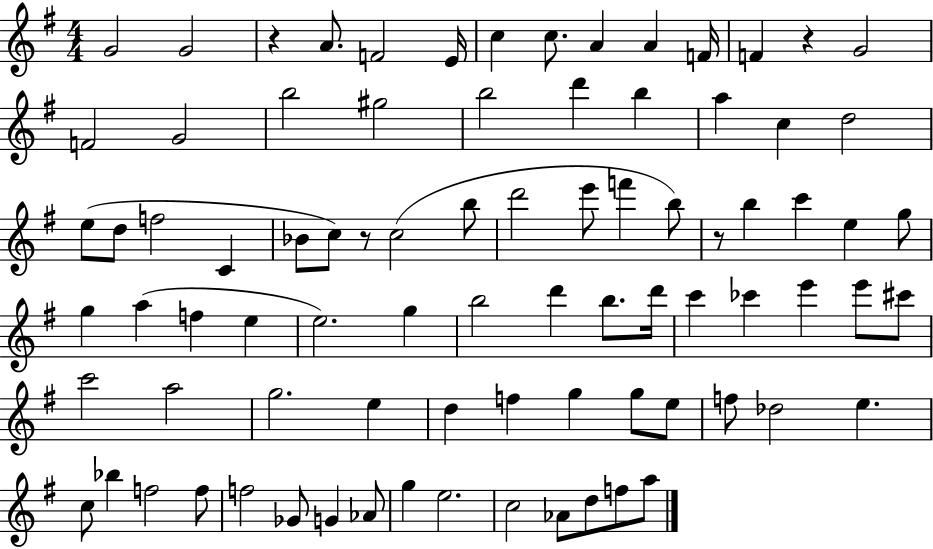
{
  \clef treble
  \numericTimeSignature
  \time 4/4
  \key g \major
  g'2 g'2 | r4 a'8. f'2 e'16 | c''4 c''8. a'4 a'4 f'16 | f'4 r4 g'2 | \break f'2 g'2 | b''2 gis''2 | b''2 d'''4 b''4 | a''4 c''4 d''2 | \break e''8( d''8 f''2 c'4 | bes'8 c''8) r8 c''2( b''8 | d'''2 e'''8 f'''4 b''8) | r8 b''4 c'''4 e''4 g''8 | \break g''4 a''4( f''4 e''4 | e''2.) g''4 | b''2 d'''4 b''8. d'''16 | c'''4 ces'''4 e'''4 e'''8 cis'''8 | \break c'''2 a''2 | g''2. e''4 | d''4 f''4 g''4 g''8 e''8 | f''8 des''2 e''4. | \break c''8 bes''4 f''2 f''8 | f''2 ges'8 g'4 aes'8 | g''4 e''2. | c''2 aes'8 d''8 f''8 a''8 | \break \bar "|."
}